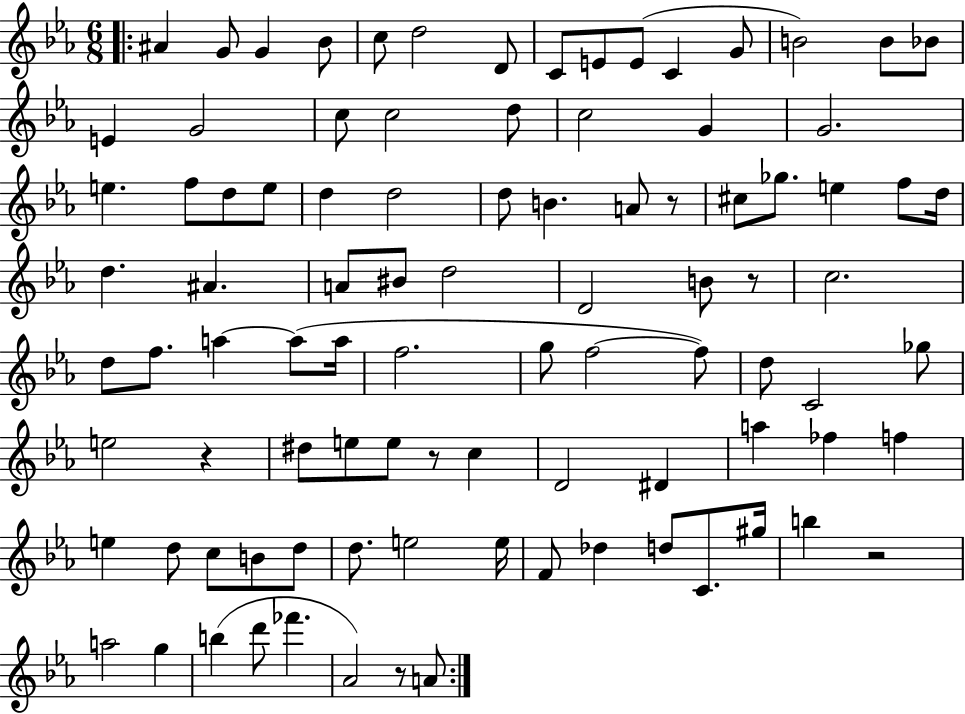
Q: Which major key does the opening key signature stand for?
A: Eb major